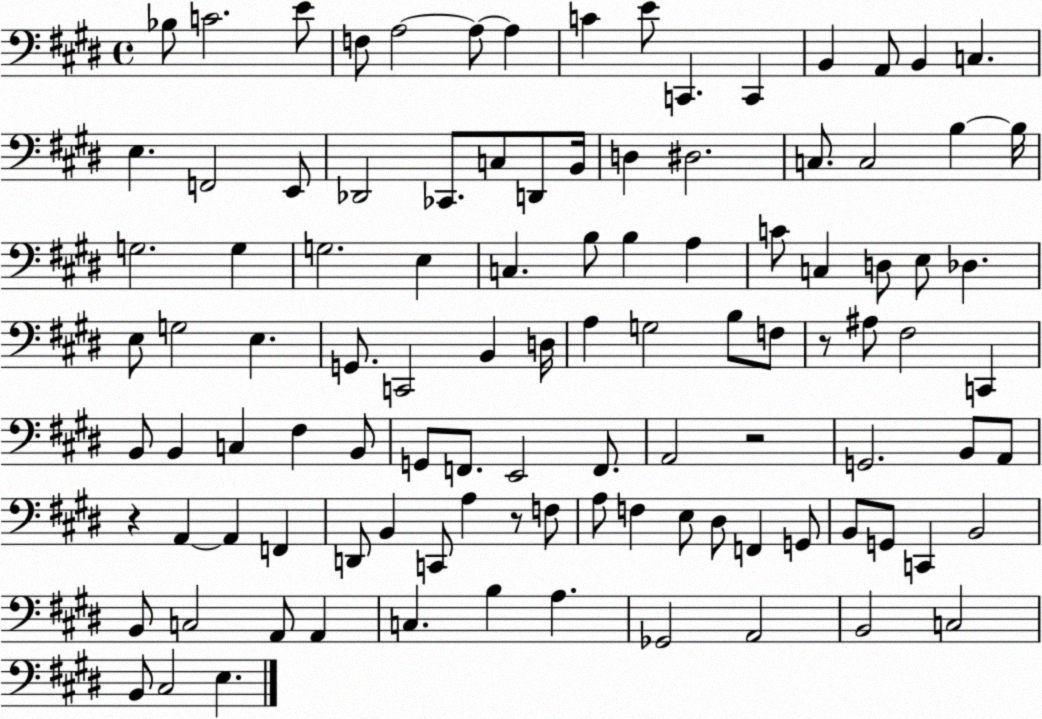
X:1
T:
M:C
L:1/8
K:E clef=bass
_B, =C6 E | =F, A,4- A,- A,2 | =C2 E =C,,3 =C,,2 | B,,2 A,, B,,2 =C,3 |
E,3 =F,,4 E,, | _D,,4 _C,,3/2 =C, =D,, B,,/2 | =D,2 ^D,6 | =C,3/2 =C,4 B,2- B,/2 |
=G,6 =G,2 | =G,6 E,2 | =C,3 B, B,2 A,2 | =C =C,2 =D, E, _D,3 |
E, =G,4 E,3 | =G,,3/2 =C,,4 B,,2 =D,/2 | A,2 =G,4 B, =F, | z ^A, F,4 =C,,2 |
B,, B,,2 =C,2 F,2 B,, | =G,, =F,,3/2 E,,4 =F,,3/2 | A,,4 z4 | =G,,6 B,, A,, |
z2 A,,2- A,,2 =F,,2 | =D,, B,,2 =C,, A,2 z =F, | A, =F,2 E, D, =F,,2 =G,, | B,, =G,, =C,,2 B,,4 |
B,, =C,4 A,, A,,2 | =C,3 B,2 A,3 | _G,,4 A,,4 | B,,4 =C,4 |
B,, C,4 E,3 |]